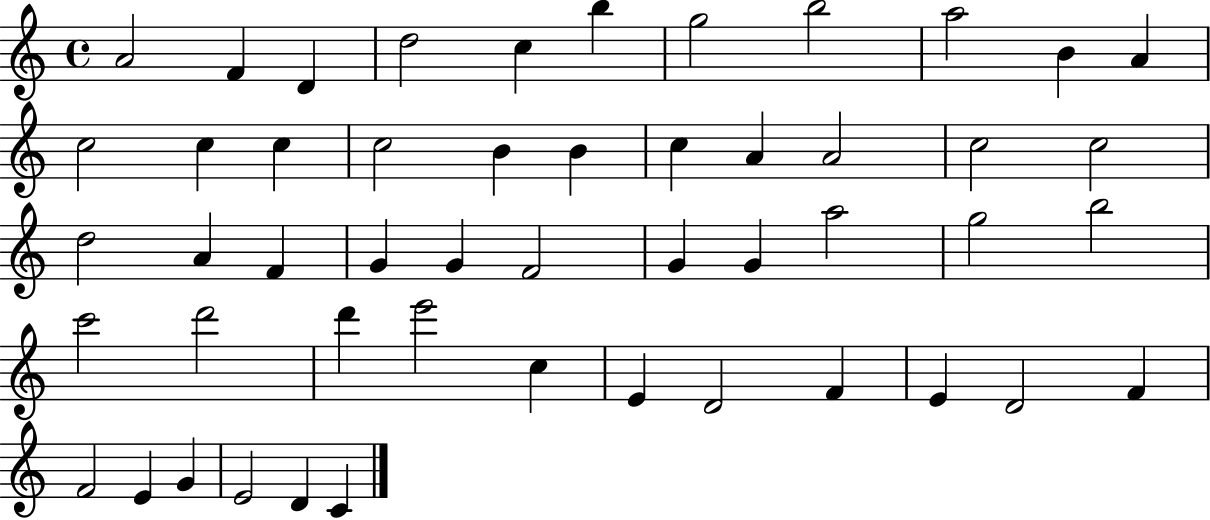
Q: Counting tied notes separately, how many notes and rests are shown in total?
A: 50